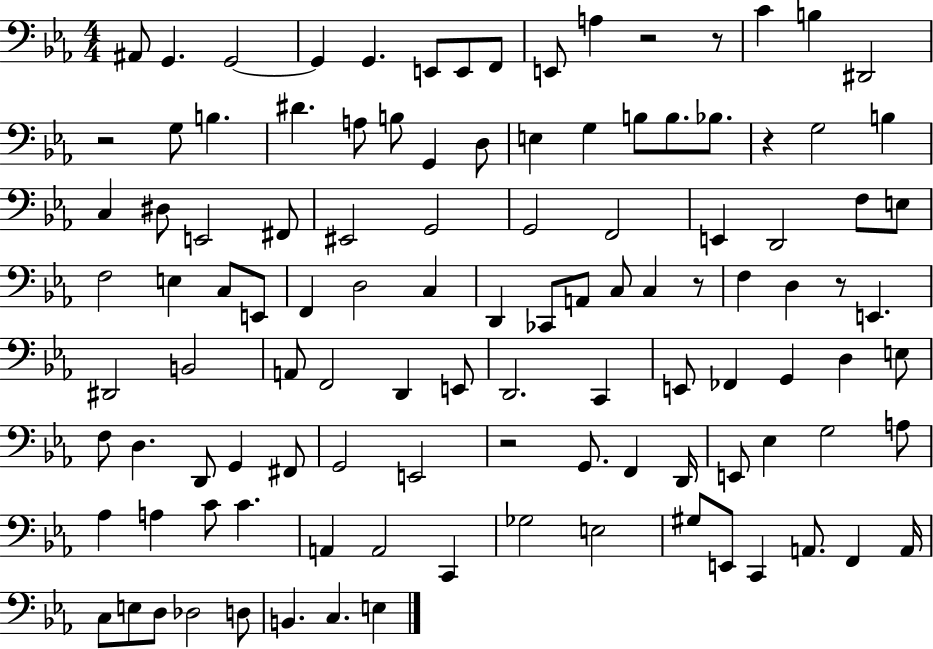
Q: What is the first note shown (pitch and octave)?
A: A#2